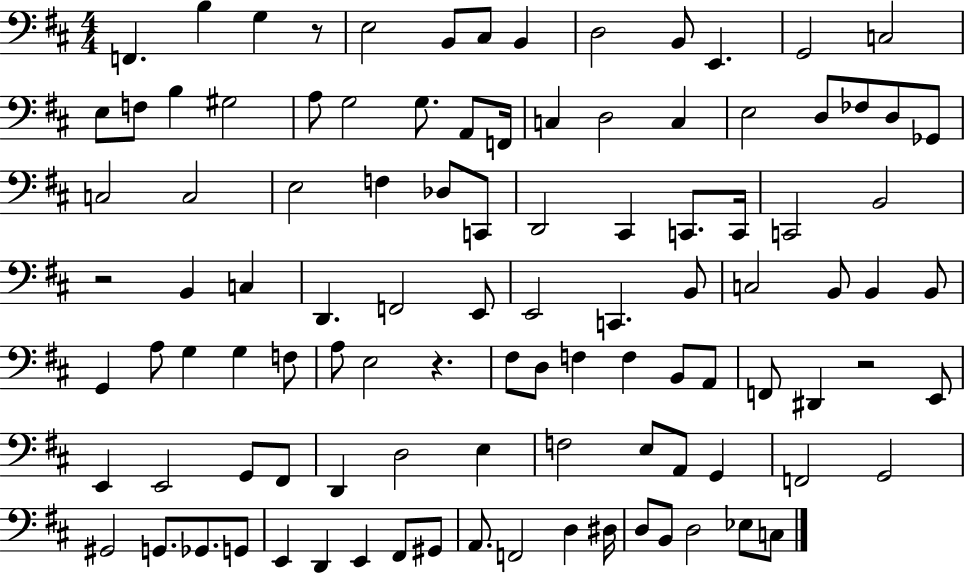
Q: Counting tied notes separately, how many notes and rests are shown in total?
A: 104